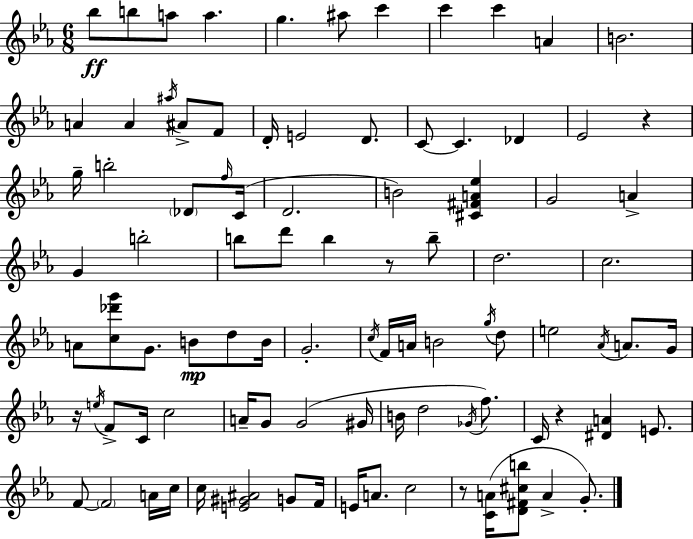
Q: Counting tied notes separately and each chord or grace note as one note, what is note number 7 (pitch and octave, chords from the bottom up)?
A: C6